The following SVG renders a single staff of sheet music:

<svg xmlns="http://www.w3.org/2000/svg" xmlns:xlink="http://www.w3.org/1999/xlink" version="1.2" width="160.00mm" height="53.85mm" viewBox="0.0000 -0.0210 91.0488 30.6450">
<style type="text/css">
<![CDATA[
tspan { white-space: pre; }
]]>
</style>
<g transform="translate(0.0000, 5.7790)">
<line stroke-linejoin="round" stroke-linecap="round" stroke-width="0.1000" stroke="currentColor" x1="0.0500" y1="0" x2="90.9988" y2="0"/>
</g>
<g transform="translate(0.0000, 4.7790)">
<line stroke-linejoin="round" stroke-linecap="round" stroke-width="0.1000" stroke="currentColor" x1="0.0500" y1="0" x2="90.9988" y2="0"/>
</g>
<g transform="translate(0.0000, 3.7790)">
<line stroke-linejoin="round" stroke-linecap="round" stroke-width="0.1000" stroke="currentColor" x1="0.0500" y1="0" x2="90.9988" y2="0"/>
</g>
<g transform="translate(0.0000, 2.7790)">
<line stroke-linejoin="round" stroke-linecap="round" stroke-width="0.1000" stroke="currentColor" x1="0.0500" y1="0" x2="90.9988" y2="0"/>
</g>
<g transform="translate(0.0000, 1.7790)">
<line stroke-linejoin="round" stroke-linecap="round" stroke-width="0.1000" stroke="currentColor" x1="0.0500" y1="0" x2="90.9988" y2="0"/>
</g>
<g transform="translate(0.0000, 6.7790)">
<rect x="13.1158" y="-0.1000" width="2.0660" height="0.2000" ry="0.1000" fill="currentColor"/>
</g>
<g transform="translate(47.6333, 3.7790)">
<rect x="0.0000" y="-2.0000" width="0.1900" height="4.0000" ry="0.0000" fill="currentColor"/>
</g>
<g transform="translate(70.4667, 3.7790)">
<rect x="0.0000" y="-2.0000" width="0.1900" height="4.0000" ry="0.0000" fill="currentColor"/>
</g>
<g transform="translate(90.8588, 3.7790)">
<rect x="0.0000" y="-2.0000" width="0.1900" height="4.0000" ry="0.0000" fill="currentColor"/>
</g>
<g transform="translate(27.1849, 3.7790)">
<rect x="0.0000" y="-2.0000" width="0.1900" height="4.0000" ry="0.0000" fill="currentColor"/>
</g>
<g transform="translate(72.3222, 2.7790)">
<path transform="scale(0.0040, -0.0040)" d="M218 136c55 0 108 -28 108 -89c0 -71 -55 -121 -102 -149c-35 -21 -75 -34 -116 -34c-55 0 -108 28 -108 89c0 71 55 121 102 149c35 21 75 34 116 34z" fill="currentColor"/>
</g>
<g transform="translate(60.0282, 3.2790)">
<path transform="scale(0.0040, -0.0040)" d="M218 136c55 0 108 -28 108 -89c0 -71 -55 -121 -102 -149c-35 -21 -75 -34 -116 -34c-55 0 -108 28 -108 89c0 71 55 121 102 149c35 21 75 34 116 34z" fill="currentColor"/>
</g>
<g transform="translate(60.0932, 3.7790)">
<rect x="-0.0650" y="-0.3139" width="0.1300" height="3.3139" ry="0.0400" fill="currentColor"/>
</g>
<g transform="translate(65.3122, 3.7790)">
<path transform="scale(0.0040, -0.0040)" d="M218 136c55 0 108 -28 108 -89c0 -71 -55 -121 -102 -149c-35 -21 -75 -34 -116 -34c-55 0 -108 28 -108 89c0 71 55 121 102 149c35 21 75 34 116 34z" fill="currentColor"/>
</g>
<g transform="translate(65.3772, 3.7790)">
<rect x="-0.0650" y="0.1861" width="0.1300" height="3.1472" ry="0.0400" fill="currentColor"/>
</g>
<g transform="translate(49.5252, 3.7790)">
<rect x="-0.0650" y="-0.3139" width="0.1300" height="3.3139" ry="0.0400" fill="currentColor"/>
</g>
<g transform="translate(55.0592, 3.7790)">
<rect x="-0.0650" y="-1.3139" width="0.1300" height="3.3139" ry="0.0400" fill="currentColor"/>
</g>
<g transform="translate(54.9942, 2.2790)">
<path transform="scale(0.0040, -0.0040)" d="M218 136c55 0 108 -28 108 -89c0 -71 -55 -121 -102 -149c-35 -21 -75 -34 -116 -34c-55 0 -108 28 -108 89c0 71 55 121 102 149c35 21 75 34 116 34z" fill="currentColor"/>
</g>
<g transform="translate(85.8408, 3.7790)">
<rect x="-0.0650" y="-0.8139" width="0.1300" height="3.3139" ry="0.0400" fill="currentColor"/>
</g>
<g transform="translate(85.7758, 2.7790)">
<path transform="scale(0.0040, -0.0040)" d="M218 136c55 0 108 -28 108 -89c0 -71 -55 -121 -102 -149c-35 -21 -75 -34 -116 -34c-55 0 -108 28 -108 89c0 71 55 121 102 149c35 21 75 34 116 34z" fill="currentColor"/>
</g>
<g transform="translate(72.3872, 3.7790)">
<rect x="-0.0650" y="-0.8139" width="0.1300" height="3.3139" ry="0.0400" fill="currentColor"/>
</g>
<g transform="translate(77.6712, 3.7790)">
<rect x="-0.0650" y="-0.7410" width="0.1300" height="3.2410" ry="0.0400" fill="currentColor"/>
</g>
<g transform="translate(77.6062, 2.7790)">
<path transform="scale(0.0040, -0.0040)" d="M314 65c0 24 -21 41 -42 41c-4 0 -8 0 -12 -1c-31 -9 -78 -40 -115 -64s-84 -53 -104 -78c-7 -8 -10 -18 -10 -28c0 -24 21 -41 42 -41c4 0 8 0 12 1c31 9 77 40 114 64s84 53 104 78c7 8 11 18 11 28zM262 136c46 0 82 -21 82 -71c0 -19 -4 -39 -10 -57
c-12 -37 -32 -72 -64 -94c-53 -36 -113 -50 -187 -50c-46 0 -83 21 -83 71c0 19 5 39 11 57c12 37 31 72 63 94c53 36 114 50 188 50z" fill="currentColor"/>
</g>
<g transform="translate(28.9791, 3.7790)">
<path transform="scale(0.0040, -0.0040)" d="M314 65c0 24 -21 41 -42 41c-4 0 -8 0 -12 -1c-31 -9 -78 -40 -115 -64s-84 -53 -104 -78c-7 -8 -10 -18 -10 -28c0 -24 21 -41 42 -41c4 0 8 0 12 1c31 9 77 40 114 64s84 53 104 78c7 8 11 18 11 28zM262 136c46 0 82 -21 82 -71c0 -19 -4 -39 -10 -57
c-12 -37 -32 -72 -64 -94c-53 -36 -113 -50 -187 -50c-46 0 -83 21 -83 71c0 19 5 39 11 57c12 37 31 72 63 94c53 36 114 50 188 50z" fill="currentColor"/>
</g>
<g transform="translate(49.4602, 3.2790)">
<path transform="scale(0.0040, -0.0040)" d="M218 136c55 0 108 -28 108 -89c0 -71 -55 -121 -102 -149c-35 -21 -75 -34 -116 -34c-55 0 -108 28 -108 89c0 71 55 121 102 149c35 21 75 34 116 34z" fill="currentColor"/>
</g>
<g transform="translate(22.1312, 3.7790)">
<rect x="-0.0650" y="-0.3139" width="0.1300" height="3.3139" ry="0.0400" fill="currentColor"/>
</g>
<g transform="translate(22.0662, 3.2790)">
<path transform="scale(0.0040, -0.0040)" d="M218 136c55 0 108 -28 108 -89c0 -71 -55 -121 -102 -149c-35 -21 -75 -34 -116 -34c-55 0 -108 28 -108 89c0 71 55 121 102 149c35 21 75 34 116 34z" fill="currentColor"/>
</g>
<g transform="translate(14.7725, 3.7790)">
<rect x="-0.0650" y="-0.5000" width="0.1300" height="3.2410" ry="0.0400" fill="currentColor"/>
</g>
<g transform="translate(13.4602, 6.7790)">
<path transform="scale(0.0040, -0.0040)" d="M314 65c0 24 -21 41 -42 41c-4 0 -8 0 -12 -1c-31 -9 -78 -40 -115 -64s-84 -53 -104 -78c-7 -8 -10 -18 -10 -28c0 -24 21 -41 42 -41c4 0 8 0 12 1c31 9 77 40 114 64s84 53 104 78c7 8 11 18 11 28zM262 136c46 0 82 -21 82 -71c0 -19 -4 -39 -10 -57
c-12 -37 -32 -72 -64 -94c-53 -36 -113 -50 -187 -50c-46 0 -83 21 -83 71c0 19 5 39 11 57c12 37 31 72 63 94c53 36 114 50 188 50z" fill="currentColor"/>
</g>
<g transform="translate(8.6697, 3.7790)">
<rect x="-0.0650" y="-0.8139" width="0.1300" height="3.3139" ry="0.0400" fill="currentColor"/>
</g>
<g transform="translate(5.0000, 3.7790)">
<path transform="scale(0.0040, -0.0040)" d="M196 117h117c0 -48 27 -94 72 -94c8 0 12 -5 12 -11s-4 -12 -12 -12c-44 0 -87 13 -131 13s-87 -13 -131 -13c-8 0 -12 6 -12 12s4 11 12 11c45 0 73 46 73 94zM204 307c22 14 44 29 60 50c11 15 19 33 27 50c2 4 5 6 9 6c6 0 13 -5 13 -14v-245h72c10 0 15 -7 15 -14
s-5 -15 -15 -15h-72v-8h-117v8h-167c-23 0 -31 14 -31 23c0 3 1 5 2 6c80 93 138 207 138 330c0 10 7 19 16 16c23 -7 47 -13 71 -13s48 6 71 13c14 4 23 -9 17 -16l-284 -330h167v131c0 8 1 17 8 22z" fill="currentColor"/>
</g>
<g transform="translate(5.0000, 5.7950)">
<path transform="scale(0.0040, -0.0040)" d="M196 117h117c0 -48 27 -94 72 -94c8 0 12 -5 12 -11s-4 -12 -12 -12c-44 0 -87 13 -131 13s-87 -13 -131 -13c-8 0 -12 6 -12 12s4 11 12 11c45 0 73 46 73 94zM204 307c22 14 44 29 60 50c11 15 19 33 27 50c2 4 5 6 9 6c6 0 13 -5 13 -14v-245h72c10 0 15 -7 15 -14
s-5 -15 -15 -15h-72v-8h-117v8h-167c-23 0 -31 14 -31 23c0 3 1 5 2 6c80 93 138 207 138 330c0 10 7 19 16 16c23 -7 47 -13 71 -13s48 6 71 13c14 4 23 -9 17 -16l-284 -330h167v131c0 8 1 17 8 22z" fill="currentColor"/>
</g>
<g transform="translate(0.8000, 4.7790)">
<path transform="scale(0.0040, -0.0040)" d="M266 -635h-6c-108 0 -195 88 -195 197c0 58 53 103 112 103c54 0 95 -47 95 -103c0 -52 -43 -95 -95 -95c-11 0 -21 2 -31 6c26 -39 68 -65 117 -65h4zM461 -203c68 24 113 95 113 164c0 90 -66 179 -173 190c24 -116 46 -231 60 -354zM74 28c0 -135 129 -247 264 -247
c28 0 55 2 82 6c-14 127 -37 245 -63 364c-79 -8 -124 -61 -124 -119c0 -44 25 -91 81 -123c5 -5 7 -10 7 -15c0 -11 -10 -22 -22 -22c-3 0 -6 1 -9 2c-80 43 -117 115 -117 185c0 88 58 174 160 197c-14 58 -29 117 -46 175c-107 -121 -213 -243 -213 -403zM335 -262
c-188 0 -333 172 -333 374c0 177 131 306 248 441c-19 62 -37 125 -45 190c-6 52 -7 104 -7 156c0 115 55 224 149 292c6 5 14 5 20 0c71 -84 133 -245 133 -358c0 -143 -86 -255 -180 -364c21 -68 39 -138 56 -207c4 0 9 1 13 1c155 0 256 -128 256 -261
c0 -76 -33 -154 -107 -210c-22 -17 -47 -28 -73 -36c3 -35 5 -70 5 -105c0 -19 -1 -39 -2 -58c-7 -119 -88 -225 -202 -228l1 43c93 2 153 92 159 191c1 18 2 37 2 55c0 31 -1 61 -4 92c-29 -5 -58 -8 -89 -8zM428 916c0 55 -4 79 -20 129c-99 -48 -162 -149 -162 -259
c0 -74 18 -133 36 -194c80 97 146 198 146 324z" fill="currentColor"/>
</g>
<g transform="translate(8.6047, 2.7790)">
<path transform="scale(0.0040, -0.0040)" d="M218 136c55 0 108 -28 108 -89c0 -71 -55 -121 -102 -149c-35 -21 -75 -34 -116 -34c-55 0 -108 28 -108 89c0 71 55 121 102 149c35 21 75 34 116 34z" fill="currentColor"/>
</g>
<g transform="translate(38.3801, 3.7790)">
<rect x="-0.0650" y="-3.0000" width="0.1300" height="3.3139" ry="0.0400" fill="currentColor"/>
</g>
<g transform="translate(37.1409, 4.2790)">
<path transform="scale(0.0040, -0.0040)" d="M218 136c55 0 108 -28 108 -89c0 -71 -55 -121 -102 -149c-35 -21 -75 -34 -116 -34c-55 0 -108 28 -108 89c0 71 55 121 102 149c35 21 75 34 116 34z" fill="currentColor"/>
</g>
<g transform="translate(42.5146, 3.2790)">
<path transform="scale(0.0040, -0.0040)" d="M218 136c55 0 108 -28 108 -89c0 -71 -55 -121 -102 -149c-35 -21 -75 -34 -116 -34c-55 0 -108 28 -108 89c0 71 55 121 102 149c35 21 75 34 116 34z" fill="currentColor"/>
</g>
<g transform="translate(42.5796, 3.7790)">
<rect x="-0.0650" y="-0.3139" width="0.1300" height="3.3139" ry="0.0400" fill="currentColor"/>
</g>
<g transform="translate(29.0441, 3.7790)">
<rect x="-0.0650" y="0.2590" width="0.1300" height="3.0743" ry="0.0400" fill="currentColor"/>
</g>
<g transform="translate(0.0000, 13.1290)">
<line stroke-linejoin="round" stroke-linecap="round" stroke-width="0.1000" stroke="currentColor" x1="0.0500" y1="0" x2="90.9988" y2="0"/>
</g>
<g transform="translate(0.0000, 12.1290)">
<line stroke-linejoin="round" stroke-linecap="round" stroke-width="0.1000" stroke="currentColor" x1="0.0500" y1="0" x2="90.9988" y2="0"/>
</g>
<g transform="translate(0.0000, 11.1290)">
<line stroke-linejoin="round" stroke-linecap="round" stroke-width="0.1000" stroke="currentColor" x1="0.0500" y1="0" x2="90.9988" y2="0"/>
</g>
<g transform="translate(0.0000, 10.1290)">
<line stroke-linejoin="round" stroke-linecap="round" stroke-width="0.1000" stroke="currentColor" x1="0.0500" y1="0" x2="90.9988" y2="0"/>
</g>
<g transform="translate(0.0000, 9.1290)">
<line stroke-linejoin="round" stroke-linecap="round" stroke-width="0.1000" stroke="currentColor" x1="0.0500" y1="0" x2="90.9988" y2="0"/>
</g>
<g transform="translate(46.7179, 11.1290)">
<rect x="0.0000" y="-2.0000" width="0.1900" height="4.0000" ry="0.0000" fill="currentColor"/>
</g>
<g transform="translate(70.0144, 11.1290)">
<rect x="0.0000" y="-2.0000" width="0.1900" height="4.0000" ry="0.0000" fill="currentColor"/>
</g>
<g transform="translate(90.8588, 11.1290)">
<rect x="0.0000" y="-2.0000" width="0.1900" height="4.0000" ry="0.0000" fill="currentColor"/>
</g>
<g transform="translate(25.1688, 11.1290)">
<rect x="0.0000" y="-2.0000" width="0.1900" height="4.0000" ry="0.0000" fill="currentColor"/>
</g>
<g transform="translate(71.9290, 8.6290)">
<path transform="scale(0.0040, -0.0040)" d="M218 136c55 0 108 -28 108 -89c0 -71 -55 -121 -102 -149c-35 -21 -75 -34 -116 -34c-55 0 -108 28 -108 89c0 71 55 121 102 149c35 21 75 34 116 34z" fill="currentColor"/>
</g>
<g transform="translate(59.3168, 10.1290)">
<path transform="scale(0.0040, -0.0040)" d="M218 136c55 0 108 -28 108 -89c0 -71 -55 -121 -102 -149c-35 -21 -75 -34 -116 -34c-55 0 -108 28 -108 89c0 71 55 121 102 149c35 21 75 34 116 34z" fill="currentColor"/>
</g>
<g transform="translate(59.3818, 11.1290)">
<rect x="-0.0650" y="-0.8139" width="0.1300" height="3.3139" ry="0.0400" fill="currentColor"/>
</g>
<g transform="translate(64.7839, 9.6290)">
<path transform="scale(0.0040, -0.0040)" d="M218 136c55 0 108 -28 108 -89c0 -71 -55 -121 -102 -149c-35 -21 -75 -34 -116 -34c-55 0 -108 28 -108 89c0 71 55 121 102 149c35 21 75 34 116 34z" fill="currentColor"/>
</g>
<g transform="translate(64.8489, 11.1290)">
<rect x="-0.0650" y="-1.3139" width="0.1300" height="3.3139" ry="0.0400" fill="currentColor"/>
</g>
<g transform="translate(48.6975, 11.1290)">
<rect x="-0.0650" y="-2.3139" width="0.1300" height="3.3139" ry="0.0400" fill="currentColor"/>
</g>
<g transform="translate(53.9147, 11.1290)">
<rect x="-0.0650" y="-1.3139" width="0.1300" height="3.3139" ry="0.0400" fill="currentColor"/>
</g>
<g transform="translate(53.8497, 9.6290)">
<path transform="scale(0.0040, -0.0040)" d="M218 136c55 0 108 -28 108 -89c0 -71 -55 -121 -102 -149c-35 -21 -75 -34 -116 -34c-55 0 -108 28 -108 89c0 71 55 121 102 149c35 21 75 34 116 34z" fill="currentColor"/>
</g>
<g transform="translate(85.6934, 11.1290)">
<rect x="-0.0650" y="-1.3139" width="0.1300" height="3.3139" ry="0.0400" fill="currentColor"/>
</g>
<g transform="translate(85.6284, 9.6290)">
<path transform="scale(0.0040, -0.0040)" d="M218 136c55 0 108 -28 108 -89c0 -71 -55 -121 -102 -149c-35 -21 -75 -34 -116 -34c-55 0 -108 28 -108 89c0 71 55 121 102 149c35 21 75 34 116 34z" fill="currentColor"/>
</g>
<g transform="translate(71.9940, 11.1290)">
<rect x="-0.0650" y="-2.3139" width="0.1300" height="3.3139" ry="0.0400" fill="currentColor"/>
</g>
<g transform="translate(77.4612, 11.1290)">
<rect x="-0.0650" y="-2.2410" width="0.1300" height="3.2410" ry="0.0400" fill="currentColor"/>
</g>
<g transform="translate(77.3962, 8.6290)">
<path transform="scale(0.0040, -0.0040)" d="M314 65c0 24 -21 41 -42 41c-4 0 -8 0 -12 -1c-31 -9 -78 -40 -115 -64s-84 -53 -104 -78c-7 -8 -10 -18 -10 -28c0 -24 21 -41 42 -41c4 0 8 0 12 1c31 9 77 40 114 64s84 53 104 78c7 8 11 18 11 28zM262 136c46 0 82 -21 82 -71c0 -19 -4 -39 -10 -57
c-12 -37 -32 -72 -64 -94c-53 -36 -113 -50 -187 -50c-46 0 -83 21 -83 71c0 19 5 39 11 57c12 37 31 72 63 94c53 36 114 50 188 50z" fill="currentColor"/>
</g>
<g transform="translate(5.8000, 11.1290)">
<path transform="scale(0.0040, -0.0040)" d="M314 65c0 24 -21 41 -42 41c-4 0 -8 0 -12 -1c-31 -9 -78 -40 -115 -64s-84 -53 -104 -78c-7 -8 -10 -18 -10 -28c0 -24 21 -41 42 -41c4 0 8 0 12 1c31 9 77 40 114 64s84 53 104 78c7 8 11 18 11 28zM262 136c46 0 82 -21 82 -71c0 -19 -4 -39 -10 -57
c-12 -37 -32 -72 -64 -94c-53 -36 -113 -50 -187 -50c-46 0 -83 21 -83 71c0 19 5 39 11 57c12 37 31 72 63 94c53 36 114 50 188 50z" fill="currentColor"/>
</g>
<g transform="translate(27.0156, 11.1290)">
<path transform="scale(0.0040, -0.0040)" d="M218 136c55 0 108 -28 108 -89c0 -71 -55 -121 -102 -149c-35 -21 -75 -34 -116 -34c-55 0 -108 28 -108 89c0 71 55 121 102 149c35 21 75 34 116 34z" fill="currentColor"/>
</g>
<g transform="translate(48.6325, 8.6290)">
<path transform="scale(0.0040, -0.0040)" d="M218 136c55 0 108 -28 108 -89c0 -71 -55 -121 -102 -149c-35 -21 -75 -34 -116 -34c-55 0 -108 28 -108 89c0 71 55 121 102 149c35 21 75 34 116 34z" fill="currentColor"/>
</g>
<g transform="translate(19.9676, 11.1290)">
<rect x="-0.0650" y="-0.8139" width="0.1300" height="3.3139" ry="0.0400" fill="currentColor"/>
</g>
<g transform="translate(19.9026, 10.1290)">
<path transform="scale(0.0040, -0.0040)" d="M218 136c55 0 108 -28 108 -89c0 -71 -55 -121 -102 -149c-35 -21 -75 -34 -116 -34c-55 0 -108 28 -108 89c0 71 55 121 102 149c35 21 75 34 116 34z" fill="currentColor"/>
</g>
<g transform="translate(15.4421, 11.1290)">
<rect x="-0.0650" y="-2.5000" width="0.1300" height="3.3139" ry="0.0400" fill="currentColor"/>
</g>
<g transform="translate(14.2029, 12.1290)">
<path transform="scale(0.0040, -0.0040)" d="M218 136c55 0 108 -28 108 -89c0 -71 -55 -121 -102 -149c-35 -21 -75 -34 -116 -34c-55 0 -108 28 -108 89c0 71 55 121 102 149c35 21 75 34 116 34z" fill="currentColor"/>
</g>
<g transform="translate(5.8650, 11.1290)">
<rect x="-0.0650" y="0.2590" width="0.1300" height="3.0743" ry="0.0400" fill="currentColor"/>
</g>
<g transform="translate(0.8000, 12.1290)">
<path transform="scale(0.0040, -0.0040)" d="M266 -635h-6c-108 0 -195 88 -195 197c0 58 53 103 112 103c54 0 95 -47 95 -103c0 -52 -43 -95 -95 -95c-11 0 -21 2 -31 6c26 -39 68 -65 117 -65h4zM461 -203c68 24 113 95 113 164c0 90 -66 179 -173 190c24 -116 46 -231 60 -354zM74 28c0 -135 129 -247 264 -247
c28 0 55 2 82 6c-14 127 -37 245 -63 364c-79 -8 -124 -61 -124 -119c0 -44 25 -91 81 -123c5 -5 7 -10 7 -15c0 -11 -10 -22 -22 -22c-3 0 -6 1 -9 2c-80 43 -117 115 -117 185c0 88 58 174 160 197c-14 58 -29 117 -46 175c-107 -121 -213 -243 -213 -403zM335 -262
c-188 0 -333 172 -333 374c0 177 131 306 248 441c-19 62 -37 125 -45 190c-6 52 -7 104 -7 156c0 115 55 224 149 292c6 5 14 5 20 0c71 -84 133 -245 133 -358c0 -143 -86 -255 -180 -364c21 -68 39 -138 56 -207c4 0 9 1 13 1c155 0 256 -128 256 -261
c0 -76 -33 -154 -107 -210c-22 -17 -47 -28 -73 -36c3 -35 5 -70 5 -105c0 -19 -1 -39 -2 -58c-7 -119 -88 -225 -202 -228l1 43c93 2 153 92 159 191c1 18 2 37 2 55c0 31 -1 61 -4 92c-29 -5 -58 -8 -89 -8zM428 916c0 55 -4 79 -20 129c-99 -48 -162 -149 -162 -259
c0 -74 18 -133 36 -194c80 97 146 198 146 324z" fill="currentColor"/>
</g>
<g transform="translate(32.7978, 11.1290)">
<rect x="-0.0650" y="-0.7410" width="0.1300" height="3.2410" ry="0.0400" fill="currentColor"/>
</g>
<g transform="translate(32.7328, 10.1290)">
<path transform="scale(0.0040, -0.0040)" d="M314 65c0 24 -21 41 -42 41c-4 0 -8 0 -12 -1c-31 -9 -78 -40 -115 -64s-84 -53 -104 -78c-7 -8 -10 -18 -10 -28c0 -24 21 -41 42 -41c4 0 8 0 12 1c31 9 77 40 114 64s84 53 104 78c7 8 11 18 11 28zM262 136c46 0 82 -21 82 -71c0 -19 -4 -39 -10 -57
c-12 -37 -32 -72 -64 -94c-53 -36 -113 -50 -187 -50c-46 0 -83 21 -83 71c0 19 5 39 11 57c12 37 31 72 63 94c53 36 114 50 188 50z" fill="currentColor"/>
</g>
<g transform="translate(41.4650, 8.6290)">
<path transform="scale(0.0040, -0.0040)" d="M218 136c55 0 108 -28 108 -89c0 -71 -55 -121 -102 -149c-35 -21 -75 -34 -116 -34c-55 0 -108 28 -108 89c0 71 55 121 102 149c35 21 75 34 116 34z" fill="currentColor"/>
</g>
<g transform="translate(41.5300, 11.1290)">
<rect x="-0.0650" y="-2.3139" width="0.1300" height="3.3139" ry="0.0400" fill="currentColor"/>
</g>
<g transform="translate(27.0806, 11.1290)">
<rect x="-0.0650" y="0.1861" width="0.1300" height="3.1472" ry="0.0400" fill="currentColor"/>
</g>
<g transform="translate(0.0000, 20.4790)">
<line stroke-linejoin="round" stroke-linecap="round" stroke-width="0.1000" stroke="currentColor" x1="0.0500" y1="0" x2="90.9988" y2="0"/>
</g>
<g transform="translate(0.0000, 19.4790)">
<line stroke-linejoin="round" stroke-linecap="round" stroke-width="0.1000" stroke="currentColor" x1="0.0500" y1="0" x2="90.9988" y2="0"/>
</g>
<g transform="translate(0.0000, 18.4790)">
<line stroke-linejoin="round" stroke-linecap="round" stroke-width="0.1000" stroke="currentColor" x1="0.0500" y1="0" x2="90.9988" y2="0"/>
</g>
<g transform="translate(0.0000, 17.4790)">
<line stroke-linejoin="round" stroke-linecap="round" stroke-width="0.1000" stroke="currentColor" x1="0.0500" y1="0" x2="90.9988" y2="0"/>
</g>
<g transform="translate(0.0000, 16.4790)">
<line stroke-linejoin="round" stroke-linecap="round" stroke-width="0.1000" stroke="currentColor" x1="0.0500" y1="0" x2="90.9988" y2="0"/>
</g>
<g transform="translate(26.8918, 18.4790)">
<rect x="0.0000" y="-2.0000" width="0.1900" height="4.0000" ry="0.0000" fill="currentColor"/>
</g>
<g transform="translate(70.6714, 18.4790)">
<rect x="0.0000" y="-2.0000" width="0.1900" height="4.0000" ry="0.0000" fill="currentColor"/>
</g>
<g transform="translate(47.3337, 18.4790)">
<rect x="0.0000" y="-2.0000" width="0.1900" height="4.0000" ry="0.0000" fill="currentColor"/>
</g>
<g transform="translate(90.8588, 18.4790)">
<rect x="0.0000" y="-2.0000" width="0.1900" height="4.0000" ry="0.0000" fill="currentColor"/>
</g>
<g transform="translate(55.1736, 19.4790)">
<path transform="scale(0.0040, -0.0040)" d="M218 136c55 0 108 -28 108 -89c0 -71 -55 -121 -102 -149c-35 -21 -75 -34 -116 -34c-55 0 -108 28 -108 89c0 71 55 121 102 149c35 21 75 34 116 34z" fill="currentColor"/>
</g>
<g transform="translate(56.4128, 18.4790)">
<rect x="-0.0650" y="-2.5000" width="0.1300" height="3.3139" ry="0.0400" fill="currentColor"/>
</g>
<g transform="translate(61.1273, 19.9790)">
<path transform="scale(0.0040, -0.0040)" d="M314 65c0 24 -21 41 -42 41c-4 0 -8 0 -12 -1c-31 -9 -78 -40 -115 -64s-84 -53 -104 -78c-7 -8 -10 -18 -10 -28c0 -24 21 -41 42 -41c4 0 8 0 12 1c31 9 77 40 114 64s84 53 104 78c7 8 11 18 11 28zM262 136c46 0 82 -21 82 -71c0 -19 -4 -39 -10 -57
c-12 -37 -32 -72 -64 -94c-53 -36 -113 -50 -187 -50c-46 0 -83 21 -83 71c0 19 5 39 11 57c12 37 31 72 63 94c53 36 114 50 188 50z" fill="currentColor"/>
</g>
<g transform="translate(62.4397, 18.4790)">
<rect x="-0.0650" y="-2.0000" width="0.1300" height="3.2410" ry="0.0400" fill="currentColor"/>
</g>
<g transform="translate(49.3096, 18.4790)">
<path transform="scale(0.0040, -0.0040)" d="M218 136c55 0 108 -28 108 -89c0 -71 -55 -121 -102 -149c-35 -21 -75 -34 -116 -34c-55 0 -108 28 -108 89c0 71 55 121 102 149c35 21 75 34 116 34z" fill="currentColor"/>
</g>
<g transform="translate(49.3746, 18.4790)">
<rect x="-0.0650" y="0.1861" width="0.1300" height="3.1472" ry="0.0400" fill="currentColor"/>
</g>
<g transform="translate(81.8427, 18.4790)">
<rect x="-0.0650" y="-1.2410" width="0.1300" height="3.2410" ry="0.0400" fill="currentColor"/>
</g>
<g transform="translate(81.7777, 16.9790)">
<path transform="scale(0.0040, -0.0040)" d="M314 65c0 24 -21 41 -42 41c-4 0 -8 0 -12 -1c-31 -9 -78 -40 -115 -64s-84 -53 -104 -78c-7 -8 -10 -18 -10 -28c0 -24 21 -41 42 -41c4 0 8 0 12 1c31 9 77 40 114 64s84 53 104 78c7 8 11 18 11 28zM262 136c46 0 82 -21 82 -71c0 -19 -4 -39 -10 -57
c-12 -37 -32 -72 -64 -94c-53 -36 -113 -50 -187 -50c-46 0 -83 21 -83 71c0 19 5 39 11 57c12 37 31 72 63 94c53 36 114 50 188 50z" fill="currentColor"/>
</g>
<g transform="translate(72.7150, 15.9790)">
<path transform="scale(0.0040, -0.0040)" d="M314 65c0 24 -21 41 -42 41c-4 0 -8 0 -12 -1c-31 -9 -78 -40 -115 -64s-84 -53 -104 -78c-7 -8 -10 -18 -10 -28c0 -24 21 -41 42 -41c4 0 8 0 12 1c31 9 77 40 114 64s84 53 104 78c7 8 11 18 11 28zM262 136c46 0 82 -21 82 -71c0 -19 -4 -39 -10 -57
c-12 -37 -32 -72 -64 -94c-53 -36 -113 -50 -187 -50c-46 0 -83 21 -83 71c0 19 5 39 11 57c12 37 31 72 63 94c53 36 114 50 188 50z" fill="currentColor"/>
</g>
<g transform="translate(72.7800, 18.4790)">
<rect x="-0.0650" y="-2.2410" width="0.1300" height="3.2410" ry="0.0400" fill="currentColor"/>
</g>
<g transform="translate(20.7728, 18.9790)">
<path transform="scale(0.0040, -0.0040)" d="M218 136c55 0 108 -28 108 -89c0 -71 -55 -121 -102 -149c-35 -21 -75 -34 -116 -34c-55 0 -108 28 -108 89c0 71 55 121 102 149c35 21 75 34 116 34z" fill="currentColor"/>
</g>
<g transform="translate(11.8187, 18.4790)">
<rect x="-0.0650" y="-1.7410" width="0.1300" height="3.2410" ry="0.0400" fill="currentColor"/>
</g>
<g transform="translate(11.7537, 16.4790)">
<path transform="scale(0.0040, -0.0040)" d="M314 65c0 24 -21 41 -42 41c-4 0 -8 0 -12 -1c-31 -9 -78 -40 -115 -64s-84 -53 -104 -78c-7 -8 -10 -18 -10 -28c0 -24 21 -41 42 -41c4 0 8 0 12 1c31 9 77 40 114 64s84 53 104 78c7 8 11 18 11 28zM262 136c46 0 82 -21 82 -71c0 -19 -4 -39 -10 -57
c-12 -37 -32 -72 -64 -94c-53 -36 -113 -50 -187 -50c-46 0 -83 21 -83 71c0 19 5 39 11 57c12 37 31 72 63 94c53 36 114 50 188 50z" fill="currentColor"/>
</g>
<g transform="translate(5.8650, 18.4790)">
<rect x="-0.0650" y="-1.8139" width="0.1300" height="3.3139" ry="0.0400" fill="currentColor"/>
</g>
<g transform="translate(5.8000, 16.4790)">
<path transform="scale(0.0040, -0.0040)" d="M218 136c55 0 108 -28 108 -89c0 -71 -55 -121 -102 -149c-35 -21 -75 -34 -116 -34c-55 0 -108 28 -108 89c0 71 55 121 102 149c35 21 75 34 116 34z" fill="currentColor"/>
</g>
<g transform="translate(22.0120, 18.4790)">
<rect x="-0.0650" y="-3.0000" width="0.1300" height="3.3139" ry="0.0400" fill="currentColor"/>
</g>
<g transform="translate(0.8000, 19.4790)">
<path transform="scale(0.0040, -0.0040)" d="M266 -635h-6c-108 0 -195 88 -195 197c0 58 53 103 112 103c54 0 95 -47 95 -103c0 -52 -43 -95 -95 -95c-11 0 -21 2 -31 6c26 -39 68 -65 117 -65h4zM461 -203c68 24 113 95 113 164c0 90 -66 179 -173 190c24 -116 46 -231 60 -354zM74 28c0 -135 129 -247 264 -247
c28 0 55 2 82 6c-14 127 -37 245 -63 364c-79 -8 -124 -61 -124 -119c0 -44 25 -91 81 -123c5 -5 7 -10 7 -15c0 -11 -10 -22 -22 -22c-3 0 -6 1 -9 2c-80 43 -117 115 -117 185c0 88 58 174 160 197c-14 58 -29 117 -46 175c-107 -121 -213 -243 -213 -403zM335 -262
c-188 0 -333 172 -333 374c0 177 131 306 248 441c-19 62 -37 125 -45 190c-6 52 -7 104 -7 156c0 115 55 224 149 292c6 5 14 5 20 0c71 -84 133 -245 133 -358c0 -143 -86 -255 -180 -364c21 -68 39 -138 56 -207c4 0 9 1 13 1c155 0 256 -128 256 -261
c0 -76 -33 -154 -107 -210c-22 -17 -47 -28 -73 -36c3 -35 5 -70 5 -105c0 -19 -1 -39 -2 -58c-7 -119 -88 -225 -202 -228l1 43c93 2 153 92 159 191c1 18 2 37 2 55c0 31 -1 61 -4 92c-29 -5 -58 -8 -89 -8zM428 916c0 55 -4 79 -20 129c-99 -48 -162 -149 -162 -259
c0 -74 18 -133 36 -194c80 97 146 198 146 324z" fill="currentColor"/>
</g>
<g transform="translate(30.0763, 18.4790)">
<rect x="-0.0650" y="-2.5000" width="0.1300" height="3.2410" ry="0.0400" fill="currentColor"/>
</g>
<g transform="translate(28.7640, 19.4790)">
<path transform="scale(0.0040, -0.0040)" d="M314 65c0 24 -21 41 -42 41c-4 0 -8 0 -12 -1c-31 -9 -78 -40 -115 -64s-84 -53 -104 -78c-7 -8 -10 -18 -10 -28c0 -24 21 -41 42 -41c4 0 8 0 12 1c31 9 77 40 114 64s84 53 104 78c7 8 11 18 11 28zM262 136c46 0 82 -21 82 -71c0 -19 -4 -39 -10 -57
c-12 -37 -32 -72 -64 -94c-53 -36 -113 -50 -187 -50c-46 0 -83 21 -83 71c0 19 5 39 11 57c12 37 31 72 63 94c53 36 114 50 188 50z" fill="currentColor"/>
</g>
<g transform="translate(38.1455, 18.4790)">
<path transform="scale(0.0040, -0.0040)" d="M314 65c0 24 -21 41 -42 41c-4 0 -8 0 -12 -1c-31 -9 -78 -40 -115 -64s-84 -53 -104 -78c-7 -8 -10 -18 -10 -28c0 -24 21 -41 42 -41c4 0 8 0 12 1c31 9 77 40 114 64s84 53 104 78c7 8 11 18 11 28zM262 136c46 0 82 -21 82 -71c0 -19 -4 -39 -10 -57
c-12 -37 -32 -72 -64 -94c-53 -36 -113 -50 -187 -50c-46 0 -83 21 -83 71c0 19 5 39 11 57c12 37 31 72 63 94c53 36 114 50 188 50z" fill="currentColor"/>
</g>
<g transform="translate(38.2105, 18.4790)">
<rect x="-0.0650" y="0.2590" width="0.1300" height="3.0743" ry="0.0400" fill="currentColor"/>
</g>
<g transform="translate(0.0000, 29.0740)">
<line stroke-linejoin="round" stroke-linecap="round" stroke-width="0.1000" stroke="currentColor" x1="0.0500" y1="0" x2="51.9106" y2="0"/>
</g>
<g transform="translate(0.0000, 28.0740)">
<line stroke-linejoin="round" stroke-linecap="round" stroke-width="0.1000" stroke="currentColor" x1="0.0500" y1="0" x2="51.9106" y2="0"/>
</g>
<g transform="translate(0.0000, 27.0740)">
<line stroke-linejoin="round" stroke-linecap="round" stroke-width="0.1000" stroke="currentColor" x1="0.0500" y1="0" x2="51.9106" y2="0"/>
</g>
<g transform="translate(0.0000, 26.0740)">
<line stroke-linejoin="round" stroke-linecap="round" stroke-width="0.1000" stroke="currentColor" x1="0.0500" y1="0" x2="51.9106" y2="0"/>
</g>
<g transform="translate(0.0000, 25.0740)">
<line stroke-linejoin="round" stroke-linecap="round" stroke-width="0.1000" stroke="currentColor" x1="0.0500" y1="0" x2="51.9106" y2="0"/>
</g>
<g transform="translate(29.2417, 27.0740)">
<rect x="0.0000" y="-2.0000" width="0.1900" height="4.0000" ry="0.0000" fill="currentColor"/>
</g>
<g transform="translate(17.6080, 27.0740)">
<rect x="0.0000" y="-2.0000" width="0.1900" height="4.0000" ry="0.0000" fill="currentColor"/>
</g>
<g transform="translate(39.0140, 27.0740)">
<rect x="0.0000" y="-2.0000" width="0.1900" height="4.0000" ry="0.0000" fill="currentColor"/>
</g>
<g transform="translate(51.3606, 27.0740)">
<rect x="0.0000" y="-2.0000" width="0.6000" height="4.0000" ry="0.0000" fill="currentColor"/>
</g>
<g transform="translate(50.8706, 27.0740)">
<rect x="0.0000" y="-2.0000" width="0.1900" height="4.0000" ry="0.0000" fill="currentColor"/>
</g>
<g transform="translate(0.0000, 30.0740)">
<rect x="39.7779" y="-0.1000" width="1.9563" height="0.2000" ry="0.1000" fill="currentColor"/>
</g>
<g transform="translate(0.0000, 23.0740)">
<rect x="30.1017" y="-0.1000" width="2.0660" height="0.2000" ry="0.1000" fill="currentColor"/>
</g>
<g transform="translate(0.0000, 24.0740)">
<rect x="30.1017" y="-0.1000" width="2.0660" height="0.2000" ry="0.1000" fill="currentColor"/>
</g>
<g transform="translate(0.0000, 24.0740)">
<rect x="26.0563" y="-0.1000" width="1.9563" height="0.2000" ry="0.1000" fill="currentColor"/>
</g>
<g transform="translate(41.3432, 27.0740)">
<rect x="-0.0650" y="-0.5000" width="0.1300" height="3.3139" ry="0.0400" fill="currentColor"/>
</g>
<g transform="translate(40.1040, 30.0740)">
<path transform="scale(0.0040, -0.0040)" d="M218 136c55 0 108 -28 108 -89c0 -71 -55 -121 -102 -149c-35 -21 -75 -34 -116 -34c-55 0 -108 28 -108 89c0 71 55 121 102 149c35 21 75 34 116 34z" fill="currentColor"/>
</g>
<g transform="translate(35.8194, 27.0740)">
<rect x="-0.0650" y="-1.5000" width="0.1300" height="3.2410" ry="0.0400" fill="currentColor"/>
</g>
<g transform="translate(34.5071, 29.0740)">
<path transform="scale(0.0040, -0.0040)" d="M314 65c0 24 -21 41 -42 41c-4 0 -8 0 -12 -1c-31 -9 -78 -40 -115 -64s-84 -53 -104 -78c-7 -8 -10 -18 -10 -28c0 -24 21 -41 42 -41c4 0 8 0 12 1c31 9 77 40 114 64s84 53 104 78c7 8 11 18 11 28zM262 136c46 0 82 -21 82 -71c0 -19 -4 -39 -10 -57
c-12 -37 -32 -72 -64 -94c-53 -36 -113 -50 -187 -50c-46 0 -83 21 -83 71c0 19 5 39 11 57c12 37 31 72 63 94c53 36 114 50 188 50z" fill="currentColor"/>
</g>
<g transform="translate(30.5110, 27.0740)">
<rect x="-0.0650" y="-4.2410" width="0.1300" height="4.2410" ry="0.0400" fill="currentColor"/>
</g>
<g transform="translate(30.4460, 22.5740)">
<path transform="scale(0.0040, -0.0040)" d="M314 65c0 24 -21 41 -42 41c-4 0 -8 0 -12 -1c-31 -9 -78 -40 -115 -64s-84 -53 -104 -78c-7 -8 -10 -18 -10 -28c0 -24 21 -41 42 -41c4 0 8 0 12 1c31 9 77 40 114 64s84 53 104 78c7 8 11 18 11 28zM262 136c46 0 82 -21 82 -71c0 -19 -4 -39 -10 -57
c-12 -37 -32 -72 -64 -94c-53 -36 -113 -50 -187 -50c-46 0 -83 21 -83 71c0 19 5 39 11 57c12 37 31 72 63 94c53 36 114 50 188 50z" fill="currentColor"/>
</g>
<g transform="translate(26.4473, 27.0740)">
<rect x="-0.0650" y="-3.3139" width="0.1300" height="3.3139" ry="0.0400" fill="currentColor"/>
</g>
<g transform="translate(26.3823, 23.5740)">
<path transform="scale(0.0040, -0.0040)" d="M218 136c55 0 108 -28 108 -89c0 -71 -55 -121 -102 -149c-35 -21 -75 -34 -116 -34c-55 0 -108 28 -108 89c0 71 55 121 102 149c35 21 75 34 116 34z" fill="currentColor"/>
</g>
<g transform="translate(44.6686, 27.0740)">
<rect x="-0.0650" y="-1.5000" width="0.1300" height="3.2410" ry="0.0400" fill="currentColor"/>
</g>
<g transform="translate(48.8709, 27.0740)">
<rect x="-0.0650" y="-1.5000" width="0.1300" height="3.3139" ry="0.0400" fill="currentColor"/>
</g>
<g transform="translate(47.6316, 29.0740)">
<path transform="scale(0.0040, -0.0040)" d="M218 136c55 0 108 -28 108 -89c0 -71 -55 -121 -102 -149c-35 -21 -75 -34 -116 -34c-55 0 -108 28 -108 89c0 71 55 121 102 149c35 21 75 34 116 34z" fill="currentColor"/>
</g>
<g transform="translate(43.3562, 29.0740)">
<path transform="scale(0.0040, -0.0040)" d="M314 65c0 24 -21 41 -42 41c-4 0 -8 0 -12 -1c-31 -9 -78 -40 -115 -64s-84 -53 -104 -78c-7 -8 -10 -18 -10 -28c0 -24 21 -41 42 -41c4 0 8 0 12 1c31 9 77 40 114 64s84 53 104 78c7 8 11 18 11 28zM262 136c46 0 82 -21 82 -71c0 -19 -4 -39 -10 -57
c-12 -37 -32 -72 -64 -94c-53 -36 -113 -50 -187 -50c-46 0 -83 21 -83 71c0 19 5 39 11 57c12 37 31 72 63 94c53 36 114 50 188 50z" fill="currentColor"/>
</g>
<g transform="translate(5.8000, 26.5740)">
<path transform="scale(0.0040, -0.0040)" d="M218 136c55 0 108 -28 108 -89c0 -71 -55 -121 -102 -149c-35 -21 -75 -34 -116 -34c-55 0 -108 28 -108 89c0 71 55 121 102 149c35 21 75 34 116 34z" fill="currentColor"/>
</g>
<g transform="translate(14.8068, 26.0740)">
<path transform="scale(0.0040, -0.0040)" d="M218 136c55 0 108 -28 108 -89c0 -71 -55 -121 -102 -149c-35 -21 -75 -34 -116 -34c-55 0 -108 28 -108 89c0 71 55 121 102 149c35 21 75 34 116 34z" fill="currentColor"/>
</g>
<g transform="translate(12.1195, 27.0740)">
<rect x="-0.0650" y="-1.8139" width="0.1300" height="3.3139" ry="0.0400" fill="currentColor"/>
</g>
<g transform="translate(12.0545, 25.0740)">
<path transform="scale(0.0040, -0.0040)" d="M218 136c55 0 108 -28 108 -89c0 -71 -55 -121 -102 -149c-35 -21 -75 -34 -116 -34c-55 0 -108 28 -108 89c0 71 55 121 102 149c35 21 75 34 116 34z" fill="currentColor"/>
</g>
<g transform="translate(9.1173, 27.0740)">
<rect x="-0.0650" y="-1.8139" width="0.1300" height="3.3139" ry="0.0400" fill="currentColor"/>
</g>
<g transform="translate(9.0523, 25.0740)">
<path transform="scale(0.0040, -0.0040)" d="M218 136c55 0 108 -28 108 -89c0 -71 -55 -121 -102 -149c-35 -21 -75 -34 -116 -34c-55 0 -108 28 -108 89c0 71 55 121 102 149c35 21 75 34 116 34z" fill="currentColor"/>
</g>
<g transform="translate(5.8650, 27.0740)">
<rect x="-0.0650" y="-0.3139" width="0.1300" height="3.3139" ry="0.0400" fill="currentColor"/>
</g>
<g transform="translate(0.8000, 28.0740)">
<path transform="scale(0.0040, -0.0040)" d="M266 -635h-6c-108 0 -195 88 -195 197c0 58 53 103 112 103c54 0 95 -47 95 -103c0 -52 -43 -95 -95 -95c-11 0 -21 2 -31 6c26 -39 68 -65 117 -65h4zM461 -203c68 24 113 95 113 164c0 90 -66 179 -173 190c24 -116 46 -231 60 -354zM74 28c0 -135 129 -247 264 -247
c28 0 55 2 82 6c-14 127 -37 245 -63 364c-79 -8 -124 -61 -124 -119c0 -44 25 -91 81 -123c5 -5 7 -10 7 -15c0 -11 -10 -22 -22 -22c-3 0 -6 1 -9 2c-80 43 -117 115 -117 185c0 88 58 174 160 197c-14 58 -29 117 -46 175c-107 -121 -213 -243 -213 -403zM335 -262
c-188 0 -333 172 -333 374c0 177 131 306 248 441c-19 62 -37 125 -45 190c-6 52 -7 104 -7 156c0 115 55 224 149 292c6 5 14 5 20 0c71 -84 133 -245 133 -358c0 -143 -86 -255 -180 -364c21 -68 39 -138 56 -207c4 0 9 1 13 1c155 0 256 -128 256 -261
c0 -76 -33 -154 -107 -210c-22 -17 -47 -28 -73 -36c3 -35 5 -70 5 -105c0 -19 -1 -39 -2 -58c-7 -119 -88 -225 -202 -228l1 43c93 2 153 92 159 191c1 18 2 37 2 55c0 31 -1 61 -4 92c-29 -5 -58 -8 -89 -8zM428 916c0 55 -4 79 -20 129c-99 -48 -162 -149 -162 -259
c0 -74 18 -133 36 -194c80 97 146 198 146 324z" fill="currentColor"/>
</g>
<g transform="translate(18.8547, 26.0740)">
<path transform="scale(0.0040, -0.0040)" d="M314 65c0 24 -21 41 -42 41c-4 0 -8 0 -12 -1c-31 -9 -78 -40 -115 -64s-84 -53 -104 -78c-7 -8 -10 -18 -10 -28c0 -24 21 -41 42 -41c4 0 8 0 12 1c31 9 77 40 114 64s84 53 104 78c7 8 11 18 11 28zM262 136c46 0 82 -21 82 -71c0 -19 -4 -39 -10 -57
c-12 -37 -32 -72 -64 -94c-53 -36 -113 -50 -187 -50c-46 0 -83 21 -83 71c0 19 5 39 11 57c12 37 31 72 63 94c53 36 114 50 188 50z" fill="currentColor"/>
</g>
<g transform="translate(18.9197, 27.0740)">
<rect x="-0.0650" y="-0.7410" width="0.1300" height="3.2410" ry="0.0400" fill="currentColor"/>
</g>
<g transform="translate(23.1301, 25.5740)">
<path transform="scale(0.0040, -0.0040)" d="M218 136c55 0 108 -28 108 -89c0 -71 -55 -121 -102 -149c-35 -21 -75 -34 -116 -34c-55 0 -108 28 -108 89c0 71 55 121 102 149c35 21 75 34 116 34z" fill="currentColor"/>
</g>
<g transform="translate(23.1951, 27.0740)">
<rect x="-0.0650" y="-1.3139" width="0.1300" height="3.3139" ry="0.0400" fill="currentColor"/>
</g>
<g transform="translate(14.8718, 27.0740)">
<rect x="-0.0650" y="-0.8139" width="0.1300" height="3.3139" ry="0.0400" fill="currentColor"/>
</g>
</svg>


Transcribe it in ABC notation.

X:1
T:
M:4/4
L:1/8
K:C
d2 C4 c2 | B4 A2 c2 | c2 e2 c2 B2 | d2 d4 d2 |
B4 G2 d2 | B2 d4 g2 | g2 e2 d2 e2 | g2 g4 e2 |
f2 f4 A2 | G4 B4 | B2 G2 F4 | g4 e4 |
c2 f2 f2 d2 | d4 e2 b2 | d'4 E4 | C2 E4 E2 |]